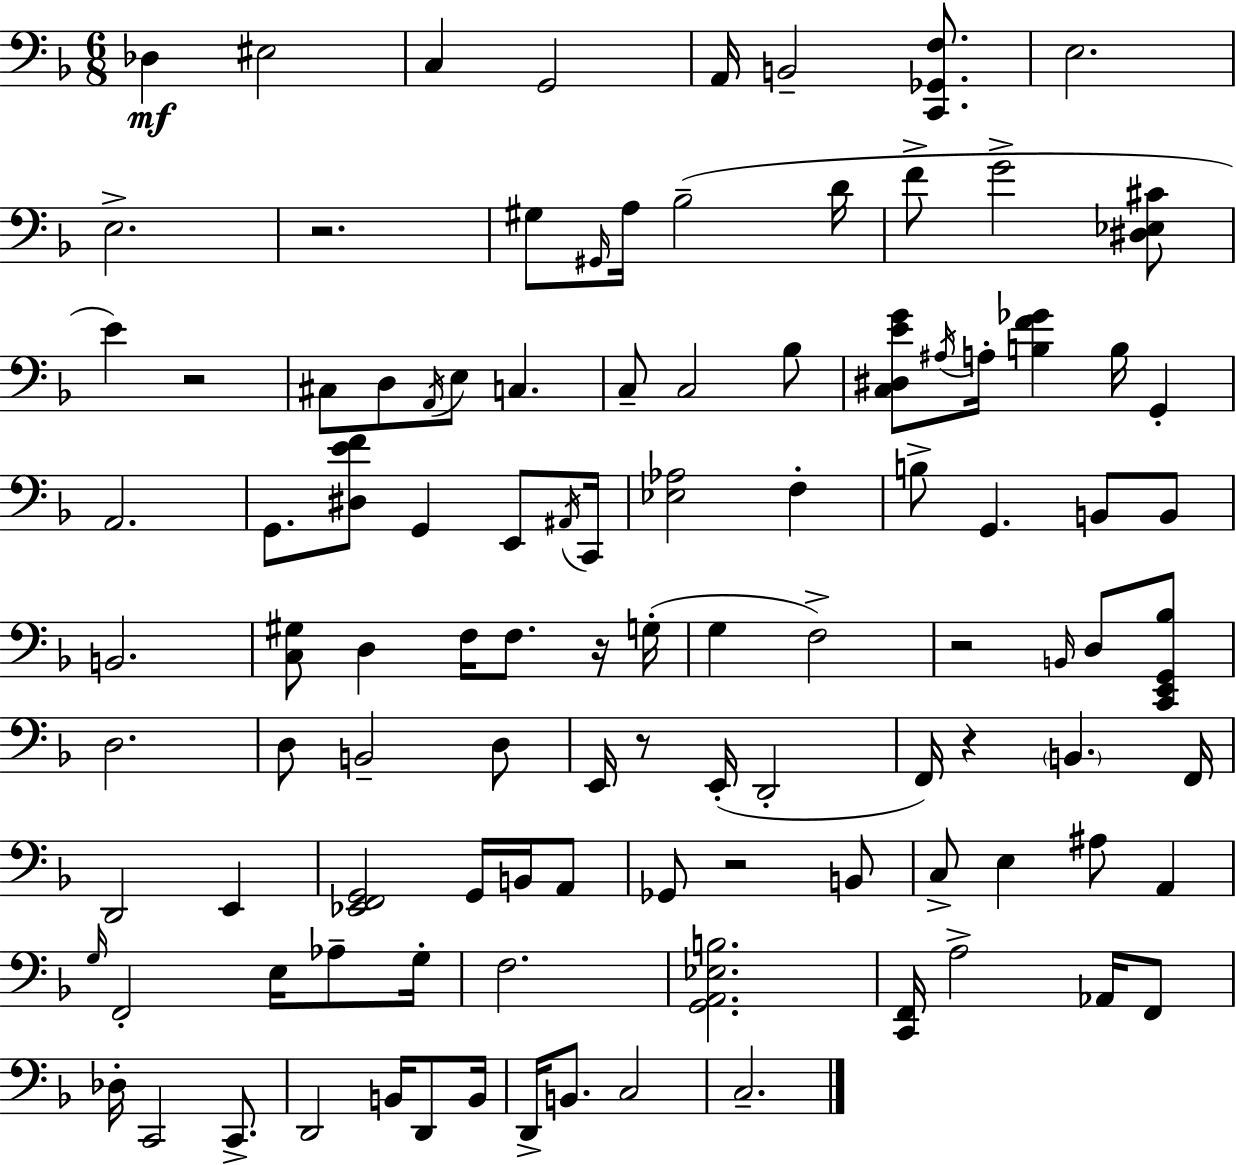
X:1
T:
M:6/8
L:1/8
K:F clef=bass
!mf!_D,2 ^E,4 | C,2 G,,4 | A,,/2 !tenuto!=B,,4 [C,,_G,,F,]3/2 | E,6 |
!accent!E,6 | z6 | ^G, {^G,,/2} A,/2 (!tenuto!B,4 D/2 | !accent!F !accent!G4 [^D,_E,^C] |
E2) z4 | ^C, D, {/A,,/2} E, =C,3 | !tenuto!C, C,4 B, | [C,^D,EG] {/^A,/2} .=A,/2 [=B,F_G]2 =B,/2 .=G,,2 |
A,,6 | G,,3/2 [^D,EF] G,,2 E,, {/^A,,/2} C,,/2 | [_E,_A,]4 .F,2 | !accent!=B, G,,3 =B,, =B,, |
=B,,6 | [C,^G,] D,2 F,/2 F,3/2 z/2 (.=G,/2 | G,2 !accent!F,4) | z4 {=B,,/2} D, [C,,E,,G,,_B,] |
D,6 | D, !tenuto!=B,,4 D, | E,,/2 z (.E,,/2 .D,,4 | F,,/2) z2 =B,,3 F,,/2 |
D,,4 E,,2 | [_E,,F,,G,,]4 G,,/2 =B,,/2 A,, | _G,, z4 =B,, | !accent!C, E,2 ^A, =A,,2 |
{G,/2} .F,,4 E,/2 !tenuto!_A, .G,/2 | F,6 | [G,,A,,_E,=B,]6 | [C,,F,,]/2 !accent!A,4 _A,,/2 F,, |
._D,/2 C,,4 !accent!C,,3/2 | D,,4 =B,,/2 D,, =B,,/2 | !accent!D,,/2 =B,,3/2 C,4 | !tenuto!C,6 |]